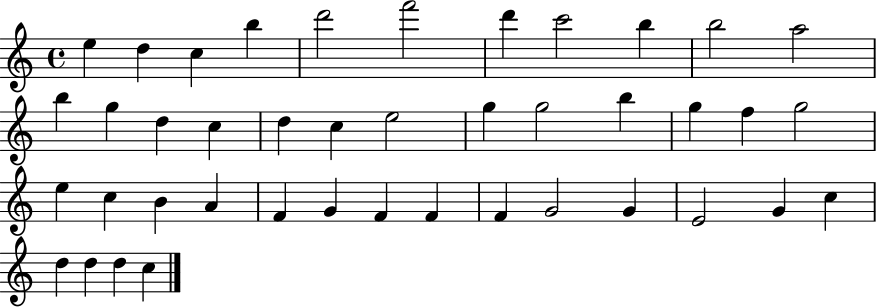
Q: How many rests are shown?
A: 0